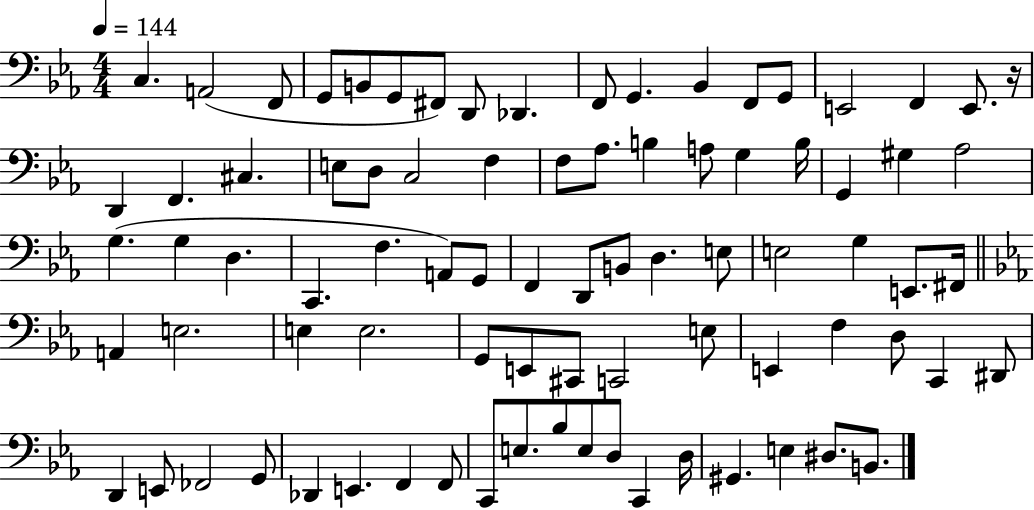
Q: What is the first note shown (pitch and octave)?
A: C3